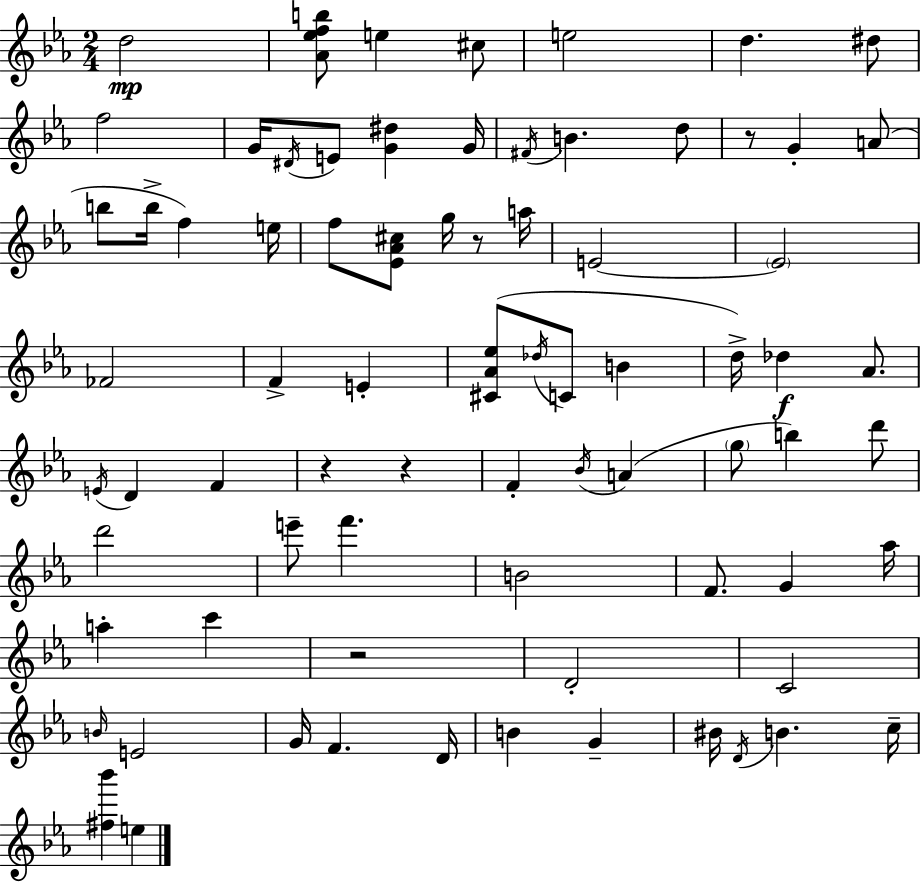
X:1
T:
M:2/4
L:1/8
K:Cm
!mp!d4 | [Aef=b] =e2 ^c | =e4 | d3 ^d |
f4 | G/2 {/^D/2} =E [G^d]2 G/2 | {/^F/2} =B3 d | z .G2 (=A |
=b !accent!=b/2 f2) =e/2 | f [EA^c] g/2 z =a/2 | =E4- | =E4 |
_F4 | !accent!F2 .=E2 | ([^CAe] {/_d/2} =C =B2 | !accent!d/2) !f!_d2 A3/2 |
{/=E/2} D2 F2 | z2 z2 | .F2 {/B/2} (=A2 | g =b2) d' |
d'4 | !tenuto!=e' f'3 | =B4 | F3/2 G2 a/2 |
.=a2 c'2 | z4 | .D4 | C4 |
{=B/2} =E4 | G/2 F3 D/2 | =B2 !tenuto!G2 | ^B/2 {/D/2} =B3 !tenuto!c/2 |
[^fb']2 =e2 |]